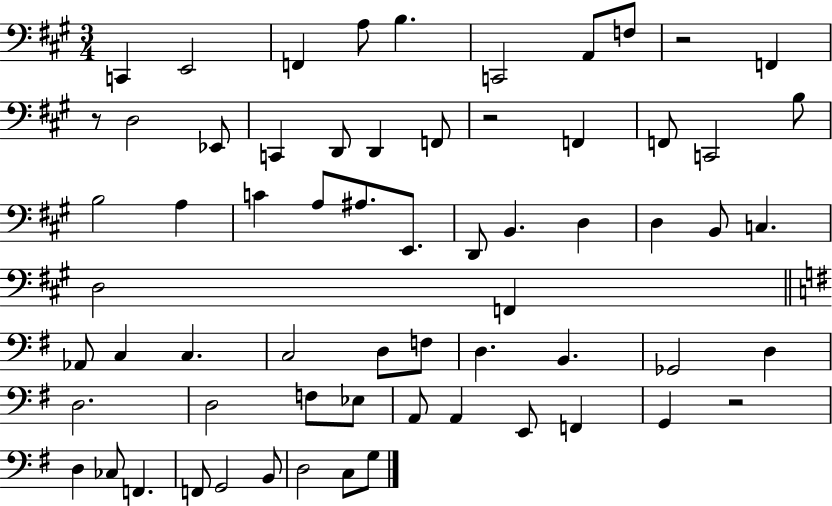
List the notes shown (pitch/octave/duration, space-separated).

C2/q E2/h F2/q A3/e B3/q. C2/h A2/e F3/e R/h F2/q R/e D3/h Eb2/e C2/q D2/e D2/q F2/e R/h F2/q F2/e C2/h B3/e B3/h A3/q C4/q A3/e A#3/e. E2/e. D2/e B2/q. D3/q D3/q B2/e C3/q. D3/h F2/q Ab2/e C3/q C3/q. C3/h D3/e F3/e D3/q. B2/q. Gb2/h D3/q D3/h. D3/h F3/e Eb3/e A2/e A2/q E2/e F2/q G2/q R/h D3/q Cb3/e F2/q. F2/e G2/h B2/e D3/h C3/e G3/e